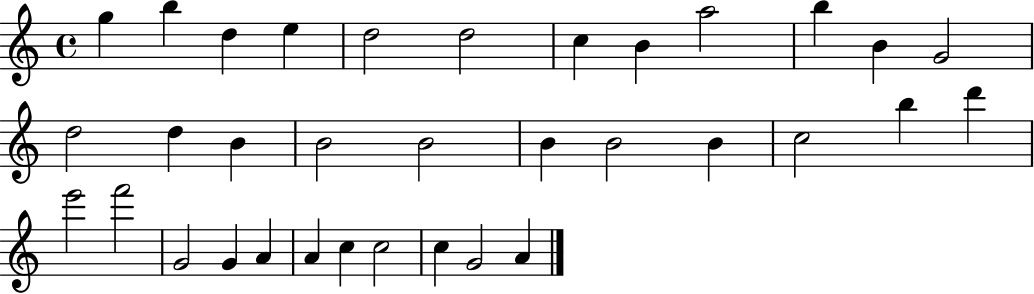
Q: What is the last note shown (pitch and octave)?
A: A4